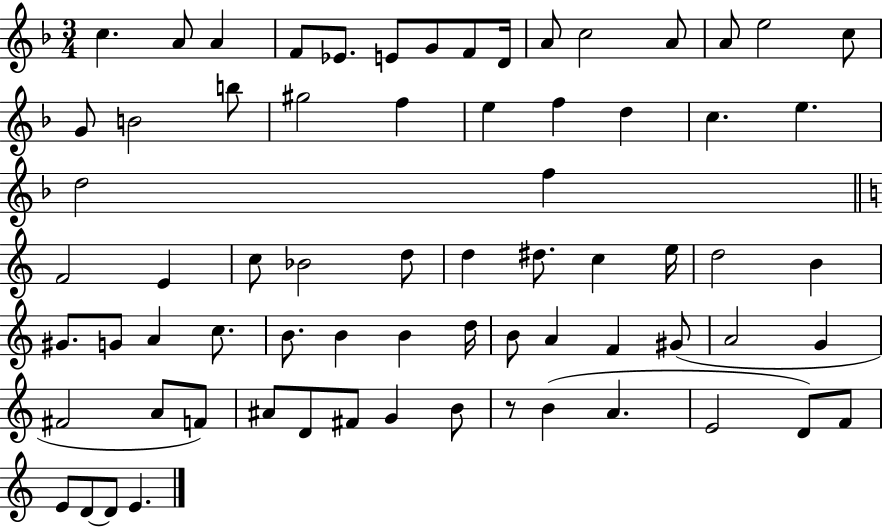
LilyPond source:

{
  \clef treble
  \numericTimeSignature
  \time 3/4
  \key f \major
  c''4. a'8 a'4 | f'8 ees'8. e'8 g'8 f'8 d'16 | a'8 c''2 a'8 | a'8 e''2 c''8 | \break g'8 b'2 b''8 | gis''2 f''4 | e''4 f''4 d''4 | c''4. e''4. | \break d''2 f''4 | \bar "||" \break \key c \major f'2 e'4 | c''8 bes'2 d''8 | d''4 dis''8. c''4 e''16 | d''2 b'4 | \break gis'8. g'8 a'4 c''8. | b'8. b'4 b'4 d''16 | b'8 a'4 f'4 gis'8( | a'2 g'4 | \break fis'2 a'8 f'8) | ais'8 d'8 fis'8 g'4 b'8 | r8 b'4( a'4. | e'2 d'8) f'8 | \break e'8 d'8~ d'8 e'4. | \bar "|."
}